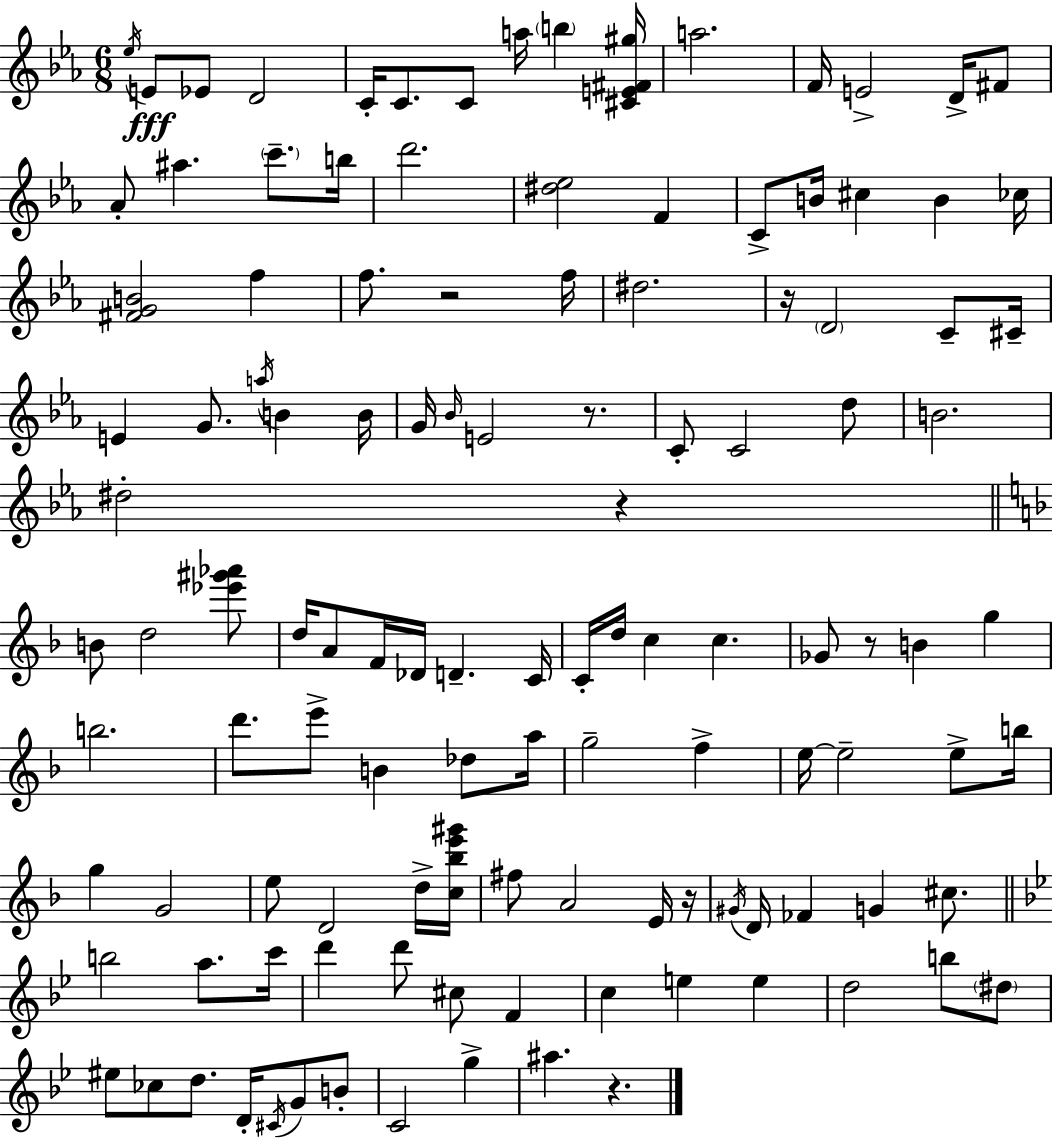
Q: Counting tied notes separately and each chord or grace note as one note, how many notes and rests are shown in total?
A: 120